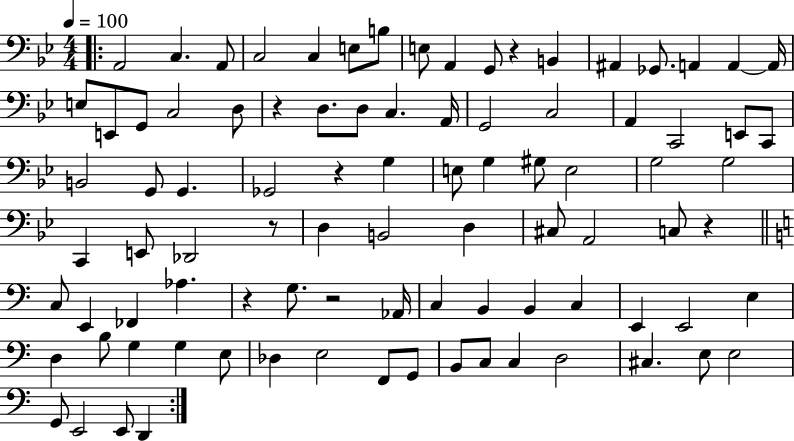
A2/h C3/q. A2/e C3/h C3/q E3/e B3/e E3/e A2/q G2/e R/q B2/q A#2/q Gb2/e. A2/q A2/q A2/s E3/e E2/e G2/e C3/h D3/e R/q D3/e. D3/e C3/q. A2/s G2/h C3/h A2/q C2/h E2/e C2/e B2/h G2/e G2/q. Gb2/h R/q G3/q E3/e G3/q G#3/e E3/h G3/h G3/h C2/q E2/e Db2/h R/e D3/q B2/h D3/q C#3/e A2/h C3/e R/q C3/e E2/q Fb2/q Ab3/q. R/q G3/e. R/h Ab2/s C3/q B2/q B2/q C3/q E2/q E2/h E3/q D3/q B3/e G3/q G3/q E3/e Db3/q E3/h F2/e G2/e B2/e C3/e C3/q D3/h C#3/q. E3/e E3/h G2/e E2/h E2/e D2/q